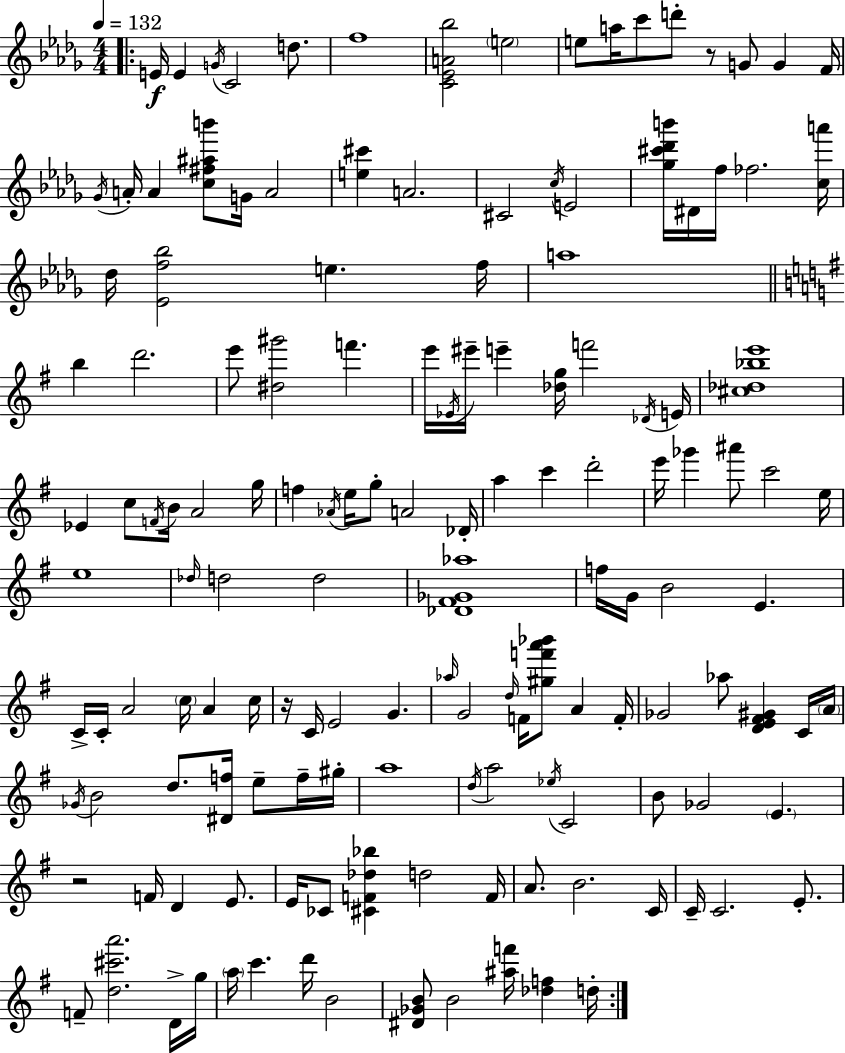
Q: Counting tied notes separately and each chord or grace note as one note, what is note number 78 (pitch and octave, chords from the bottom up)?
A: B4